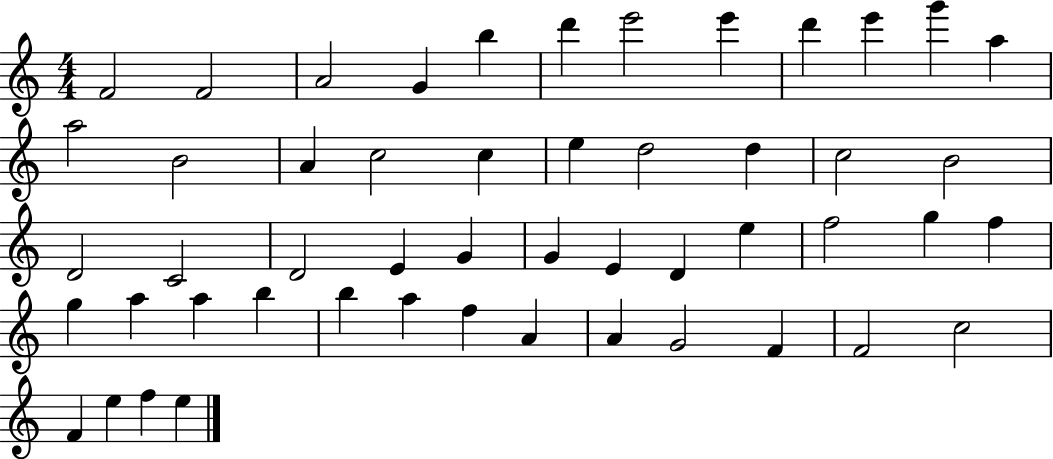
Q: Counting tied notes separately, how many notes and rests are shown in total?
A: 51